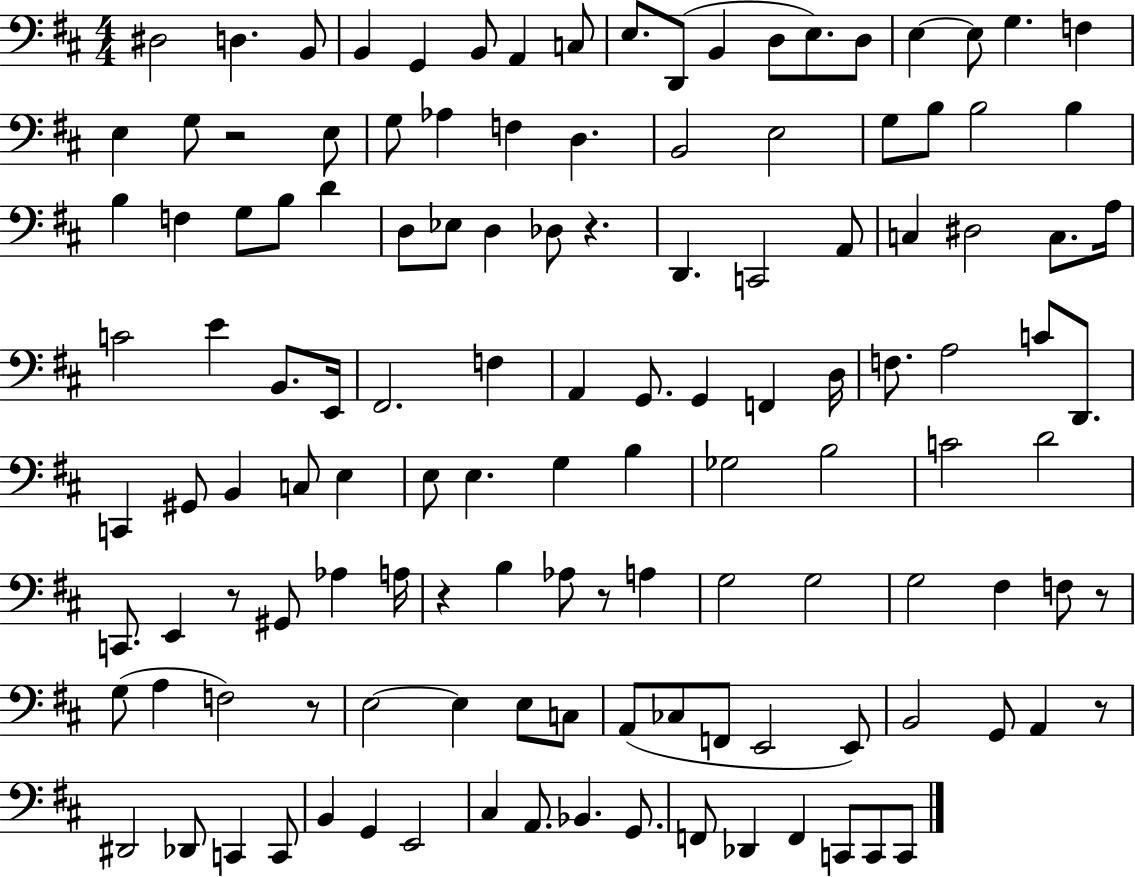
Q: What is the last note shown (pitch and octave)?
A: C2